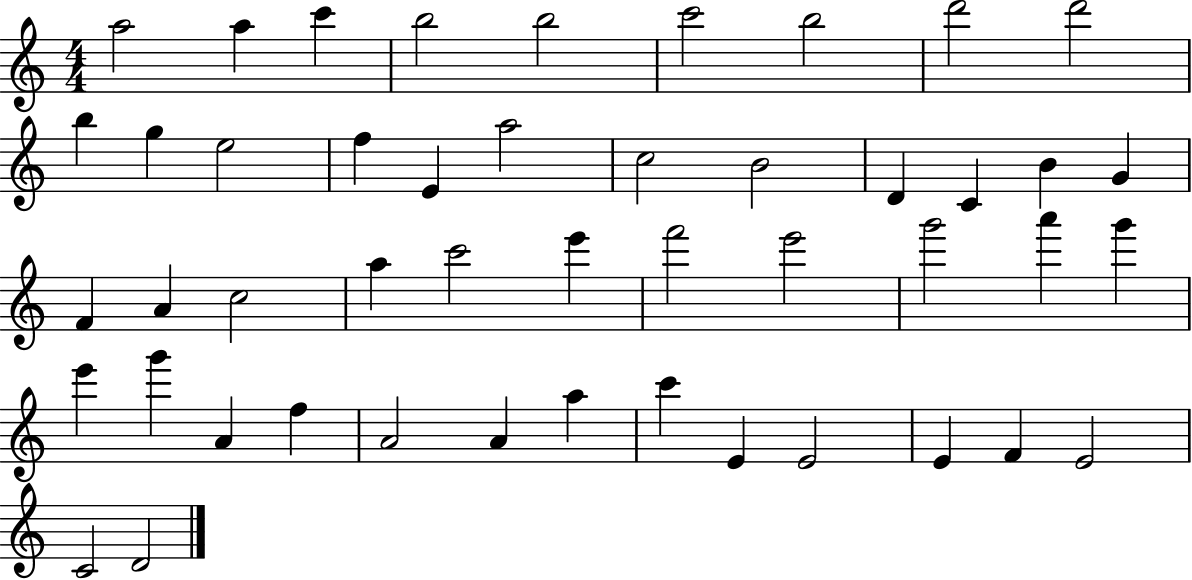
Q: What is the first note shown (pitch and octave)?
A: A5